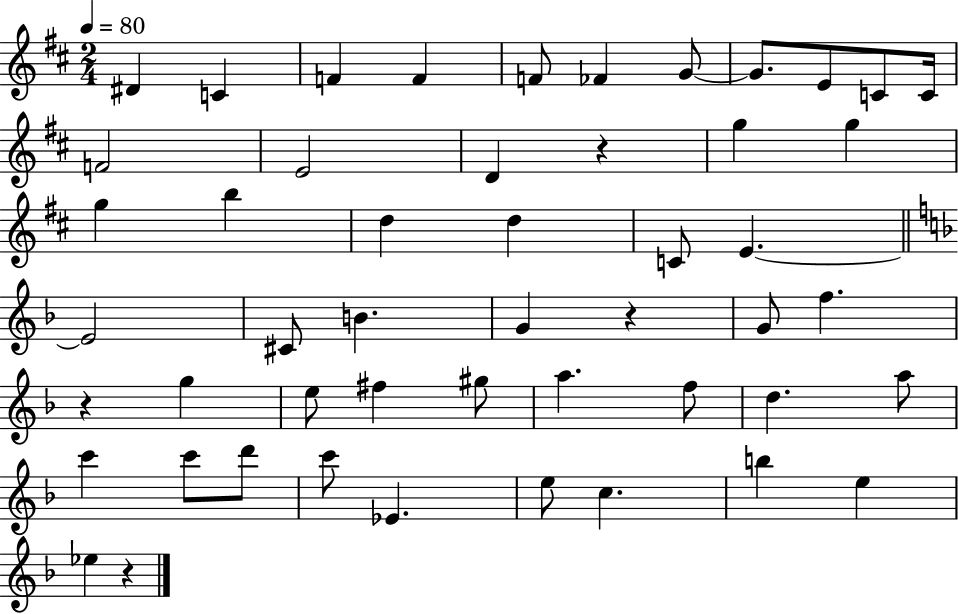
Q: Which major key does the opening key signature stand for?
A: D major